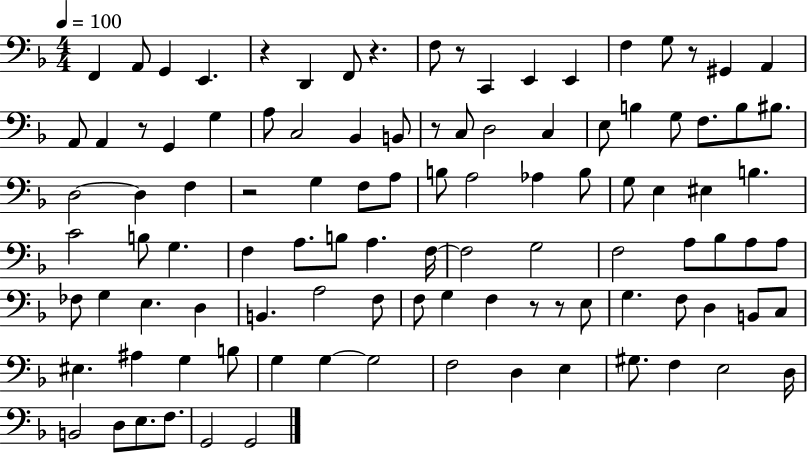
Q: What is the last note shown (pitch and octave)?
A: G2